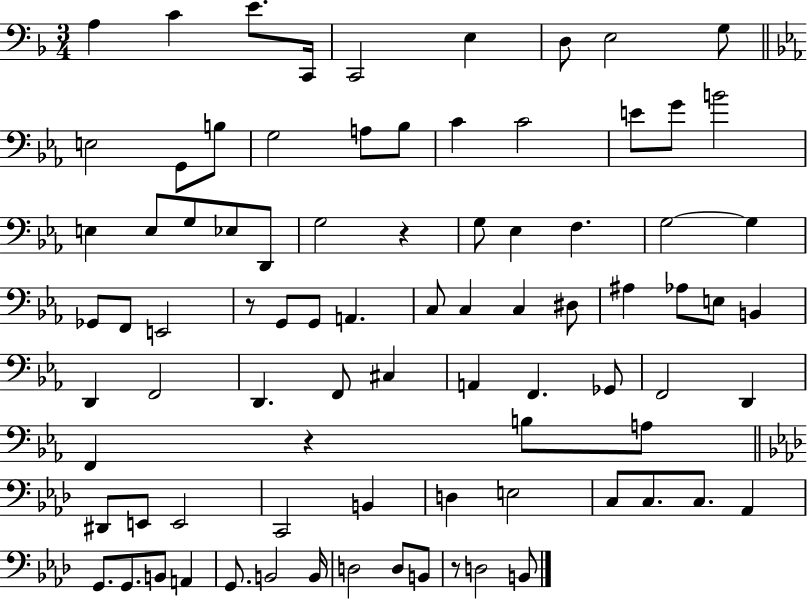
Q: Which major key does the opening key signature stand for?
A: F major